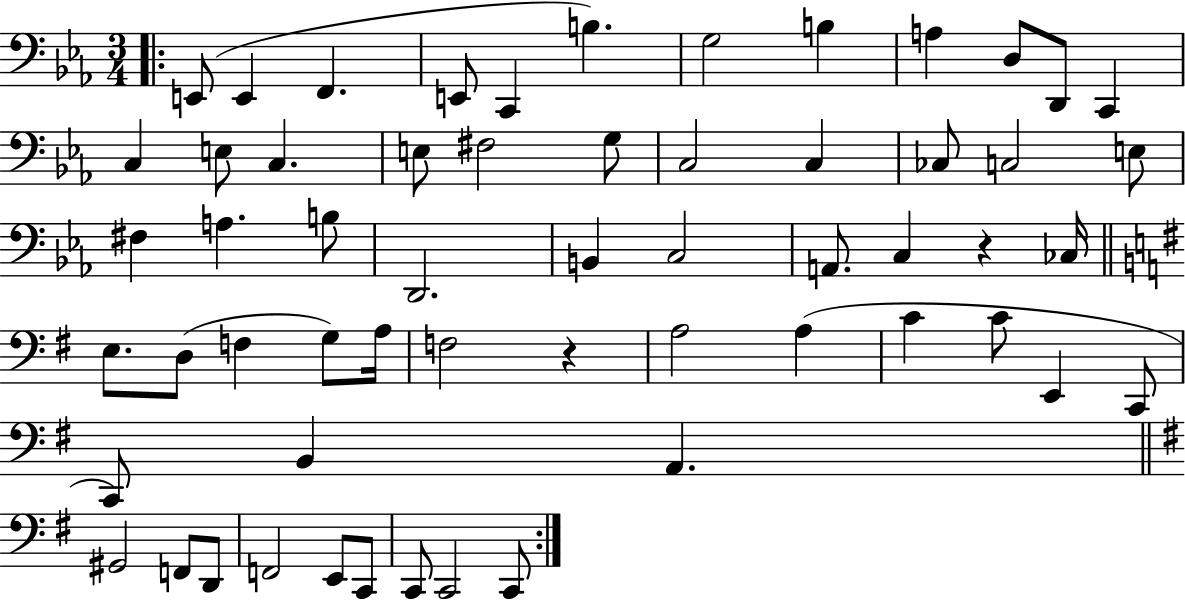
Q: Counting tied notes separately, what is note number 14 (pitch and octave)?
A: E3